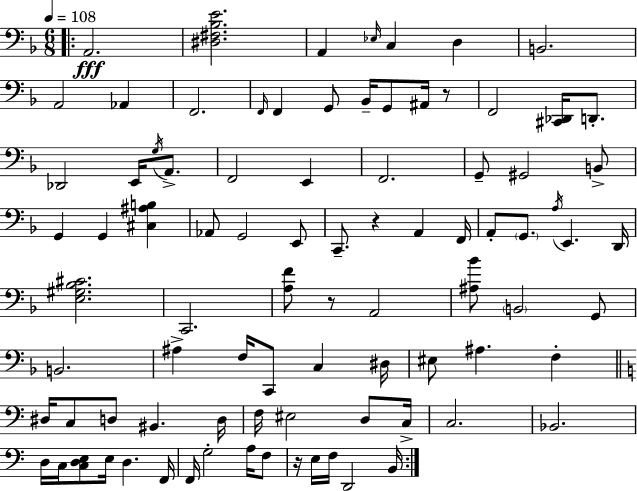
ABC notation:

X:1
T:
M:6/8
L:1/8
Q:1/4=108
K:F clef=bass
|: !fff!A,,6 | [^D,^F,B,E]6 | A,,2 {_E,/2} C,2 D,2 | =B,,6 |
A,,4 _A,,2 | F,,6 | {F,,/2} F,,2 G,, !tenuto!B,,/2 G,, ^A,,/2 z | F,,4 [^C,,_D,,]/2 .=D,,3/2 |
_D,,4 E,,/2 {/G,/2} !accent!A,,3/2 | F,,4 E,,2 | F,,6 | !tenuto!G,, ^G,,4 !accent!=B,, |
G,,2 G,,2 [^C,^A,=B,]2 | _A,, G,,4 E,, | !tenuto!C,,3/2 z2 A,,2 F,,/2 | .A,, G,,3/2 {/A,/2} E,,3 D,,/2 |
[E,^G,B,^C]6 | C,,6 | [A,F] z A,,4 | [^A,B] =B,,4 G,, |
=B,,6 | !accent!^A,2 F,/2 C,, C,2 ^D,/2 | ^E, ^A,3 .F,2 ||
K:C clef=bass
^D,/2 C, =D, ^B,,3 =D,/2 | F,/2 ^E,4 D, !accent!C,/2 | C,6 | _B,,6 |
D,/2 C,/2 [C,D,E,] E,/2 D,3 F,,/2 | F,,/2 .G,4 A,/2 F, | z/2 E,/2 F,/2 D,,4 B,,/2 :|